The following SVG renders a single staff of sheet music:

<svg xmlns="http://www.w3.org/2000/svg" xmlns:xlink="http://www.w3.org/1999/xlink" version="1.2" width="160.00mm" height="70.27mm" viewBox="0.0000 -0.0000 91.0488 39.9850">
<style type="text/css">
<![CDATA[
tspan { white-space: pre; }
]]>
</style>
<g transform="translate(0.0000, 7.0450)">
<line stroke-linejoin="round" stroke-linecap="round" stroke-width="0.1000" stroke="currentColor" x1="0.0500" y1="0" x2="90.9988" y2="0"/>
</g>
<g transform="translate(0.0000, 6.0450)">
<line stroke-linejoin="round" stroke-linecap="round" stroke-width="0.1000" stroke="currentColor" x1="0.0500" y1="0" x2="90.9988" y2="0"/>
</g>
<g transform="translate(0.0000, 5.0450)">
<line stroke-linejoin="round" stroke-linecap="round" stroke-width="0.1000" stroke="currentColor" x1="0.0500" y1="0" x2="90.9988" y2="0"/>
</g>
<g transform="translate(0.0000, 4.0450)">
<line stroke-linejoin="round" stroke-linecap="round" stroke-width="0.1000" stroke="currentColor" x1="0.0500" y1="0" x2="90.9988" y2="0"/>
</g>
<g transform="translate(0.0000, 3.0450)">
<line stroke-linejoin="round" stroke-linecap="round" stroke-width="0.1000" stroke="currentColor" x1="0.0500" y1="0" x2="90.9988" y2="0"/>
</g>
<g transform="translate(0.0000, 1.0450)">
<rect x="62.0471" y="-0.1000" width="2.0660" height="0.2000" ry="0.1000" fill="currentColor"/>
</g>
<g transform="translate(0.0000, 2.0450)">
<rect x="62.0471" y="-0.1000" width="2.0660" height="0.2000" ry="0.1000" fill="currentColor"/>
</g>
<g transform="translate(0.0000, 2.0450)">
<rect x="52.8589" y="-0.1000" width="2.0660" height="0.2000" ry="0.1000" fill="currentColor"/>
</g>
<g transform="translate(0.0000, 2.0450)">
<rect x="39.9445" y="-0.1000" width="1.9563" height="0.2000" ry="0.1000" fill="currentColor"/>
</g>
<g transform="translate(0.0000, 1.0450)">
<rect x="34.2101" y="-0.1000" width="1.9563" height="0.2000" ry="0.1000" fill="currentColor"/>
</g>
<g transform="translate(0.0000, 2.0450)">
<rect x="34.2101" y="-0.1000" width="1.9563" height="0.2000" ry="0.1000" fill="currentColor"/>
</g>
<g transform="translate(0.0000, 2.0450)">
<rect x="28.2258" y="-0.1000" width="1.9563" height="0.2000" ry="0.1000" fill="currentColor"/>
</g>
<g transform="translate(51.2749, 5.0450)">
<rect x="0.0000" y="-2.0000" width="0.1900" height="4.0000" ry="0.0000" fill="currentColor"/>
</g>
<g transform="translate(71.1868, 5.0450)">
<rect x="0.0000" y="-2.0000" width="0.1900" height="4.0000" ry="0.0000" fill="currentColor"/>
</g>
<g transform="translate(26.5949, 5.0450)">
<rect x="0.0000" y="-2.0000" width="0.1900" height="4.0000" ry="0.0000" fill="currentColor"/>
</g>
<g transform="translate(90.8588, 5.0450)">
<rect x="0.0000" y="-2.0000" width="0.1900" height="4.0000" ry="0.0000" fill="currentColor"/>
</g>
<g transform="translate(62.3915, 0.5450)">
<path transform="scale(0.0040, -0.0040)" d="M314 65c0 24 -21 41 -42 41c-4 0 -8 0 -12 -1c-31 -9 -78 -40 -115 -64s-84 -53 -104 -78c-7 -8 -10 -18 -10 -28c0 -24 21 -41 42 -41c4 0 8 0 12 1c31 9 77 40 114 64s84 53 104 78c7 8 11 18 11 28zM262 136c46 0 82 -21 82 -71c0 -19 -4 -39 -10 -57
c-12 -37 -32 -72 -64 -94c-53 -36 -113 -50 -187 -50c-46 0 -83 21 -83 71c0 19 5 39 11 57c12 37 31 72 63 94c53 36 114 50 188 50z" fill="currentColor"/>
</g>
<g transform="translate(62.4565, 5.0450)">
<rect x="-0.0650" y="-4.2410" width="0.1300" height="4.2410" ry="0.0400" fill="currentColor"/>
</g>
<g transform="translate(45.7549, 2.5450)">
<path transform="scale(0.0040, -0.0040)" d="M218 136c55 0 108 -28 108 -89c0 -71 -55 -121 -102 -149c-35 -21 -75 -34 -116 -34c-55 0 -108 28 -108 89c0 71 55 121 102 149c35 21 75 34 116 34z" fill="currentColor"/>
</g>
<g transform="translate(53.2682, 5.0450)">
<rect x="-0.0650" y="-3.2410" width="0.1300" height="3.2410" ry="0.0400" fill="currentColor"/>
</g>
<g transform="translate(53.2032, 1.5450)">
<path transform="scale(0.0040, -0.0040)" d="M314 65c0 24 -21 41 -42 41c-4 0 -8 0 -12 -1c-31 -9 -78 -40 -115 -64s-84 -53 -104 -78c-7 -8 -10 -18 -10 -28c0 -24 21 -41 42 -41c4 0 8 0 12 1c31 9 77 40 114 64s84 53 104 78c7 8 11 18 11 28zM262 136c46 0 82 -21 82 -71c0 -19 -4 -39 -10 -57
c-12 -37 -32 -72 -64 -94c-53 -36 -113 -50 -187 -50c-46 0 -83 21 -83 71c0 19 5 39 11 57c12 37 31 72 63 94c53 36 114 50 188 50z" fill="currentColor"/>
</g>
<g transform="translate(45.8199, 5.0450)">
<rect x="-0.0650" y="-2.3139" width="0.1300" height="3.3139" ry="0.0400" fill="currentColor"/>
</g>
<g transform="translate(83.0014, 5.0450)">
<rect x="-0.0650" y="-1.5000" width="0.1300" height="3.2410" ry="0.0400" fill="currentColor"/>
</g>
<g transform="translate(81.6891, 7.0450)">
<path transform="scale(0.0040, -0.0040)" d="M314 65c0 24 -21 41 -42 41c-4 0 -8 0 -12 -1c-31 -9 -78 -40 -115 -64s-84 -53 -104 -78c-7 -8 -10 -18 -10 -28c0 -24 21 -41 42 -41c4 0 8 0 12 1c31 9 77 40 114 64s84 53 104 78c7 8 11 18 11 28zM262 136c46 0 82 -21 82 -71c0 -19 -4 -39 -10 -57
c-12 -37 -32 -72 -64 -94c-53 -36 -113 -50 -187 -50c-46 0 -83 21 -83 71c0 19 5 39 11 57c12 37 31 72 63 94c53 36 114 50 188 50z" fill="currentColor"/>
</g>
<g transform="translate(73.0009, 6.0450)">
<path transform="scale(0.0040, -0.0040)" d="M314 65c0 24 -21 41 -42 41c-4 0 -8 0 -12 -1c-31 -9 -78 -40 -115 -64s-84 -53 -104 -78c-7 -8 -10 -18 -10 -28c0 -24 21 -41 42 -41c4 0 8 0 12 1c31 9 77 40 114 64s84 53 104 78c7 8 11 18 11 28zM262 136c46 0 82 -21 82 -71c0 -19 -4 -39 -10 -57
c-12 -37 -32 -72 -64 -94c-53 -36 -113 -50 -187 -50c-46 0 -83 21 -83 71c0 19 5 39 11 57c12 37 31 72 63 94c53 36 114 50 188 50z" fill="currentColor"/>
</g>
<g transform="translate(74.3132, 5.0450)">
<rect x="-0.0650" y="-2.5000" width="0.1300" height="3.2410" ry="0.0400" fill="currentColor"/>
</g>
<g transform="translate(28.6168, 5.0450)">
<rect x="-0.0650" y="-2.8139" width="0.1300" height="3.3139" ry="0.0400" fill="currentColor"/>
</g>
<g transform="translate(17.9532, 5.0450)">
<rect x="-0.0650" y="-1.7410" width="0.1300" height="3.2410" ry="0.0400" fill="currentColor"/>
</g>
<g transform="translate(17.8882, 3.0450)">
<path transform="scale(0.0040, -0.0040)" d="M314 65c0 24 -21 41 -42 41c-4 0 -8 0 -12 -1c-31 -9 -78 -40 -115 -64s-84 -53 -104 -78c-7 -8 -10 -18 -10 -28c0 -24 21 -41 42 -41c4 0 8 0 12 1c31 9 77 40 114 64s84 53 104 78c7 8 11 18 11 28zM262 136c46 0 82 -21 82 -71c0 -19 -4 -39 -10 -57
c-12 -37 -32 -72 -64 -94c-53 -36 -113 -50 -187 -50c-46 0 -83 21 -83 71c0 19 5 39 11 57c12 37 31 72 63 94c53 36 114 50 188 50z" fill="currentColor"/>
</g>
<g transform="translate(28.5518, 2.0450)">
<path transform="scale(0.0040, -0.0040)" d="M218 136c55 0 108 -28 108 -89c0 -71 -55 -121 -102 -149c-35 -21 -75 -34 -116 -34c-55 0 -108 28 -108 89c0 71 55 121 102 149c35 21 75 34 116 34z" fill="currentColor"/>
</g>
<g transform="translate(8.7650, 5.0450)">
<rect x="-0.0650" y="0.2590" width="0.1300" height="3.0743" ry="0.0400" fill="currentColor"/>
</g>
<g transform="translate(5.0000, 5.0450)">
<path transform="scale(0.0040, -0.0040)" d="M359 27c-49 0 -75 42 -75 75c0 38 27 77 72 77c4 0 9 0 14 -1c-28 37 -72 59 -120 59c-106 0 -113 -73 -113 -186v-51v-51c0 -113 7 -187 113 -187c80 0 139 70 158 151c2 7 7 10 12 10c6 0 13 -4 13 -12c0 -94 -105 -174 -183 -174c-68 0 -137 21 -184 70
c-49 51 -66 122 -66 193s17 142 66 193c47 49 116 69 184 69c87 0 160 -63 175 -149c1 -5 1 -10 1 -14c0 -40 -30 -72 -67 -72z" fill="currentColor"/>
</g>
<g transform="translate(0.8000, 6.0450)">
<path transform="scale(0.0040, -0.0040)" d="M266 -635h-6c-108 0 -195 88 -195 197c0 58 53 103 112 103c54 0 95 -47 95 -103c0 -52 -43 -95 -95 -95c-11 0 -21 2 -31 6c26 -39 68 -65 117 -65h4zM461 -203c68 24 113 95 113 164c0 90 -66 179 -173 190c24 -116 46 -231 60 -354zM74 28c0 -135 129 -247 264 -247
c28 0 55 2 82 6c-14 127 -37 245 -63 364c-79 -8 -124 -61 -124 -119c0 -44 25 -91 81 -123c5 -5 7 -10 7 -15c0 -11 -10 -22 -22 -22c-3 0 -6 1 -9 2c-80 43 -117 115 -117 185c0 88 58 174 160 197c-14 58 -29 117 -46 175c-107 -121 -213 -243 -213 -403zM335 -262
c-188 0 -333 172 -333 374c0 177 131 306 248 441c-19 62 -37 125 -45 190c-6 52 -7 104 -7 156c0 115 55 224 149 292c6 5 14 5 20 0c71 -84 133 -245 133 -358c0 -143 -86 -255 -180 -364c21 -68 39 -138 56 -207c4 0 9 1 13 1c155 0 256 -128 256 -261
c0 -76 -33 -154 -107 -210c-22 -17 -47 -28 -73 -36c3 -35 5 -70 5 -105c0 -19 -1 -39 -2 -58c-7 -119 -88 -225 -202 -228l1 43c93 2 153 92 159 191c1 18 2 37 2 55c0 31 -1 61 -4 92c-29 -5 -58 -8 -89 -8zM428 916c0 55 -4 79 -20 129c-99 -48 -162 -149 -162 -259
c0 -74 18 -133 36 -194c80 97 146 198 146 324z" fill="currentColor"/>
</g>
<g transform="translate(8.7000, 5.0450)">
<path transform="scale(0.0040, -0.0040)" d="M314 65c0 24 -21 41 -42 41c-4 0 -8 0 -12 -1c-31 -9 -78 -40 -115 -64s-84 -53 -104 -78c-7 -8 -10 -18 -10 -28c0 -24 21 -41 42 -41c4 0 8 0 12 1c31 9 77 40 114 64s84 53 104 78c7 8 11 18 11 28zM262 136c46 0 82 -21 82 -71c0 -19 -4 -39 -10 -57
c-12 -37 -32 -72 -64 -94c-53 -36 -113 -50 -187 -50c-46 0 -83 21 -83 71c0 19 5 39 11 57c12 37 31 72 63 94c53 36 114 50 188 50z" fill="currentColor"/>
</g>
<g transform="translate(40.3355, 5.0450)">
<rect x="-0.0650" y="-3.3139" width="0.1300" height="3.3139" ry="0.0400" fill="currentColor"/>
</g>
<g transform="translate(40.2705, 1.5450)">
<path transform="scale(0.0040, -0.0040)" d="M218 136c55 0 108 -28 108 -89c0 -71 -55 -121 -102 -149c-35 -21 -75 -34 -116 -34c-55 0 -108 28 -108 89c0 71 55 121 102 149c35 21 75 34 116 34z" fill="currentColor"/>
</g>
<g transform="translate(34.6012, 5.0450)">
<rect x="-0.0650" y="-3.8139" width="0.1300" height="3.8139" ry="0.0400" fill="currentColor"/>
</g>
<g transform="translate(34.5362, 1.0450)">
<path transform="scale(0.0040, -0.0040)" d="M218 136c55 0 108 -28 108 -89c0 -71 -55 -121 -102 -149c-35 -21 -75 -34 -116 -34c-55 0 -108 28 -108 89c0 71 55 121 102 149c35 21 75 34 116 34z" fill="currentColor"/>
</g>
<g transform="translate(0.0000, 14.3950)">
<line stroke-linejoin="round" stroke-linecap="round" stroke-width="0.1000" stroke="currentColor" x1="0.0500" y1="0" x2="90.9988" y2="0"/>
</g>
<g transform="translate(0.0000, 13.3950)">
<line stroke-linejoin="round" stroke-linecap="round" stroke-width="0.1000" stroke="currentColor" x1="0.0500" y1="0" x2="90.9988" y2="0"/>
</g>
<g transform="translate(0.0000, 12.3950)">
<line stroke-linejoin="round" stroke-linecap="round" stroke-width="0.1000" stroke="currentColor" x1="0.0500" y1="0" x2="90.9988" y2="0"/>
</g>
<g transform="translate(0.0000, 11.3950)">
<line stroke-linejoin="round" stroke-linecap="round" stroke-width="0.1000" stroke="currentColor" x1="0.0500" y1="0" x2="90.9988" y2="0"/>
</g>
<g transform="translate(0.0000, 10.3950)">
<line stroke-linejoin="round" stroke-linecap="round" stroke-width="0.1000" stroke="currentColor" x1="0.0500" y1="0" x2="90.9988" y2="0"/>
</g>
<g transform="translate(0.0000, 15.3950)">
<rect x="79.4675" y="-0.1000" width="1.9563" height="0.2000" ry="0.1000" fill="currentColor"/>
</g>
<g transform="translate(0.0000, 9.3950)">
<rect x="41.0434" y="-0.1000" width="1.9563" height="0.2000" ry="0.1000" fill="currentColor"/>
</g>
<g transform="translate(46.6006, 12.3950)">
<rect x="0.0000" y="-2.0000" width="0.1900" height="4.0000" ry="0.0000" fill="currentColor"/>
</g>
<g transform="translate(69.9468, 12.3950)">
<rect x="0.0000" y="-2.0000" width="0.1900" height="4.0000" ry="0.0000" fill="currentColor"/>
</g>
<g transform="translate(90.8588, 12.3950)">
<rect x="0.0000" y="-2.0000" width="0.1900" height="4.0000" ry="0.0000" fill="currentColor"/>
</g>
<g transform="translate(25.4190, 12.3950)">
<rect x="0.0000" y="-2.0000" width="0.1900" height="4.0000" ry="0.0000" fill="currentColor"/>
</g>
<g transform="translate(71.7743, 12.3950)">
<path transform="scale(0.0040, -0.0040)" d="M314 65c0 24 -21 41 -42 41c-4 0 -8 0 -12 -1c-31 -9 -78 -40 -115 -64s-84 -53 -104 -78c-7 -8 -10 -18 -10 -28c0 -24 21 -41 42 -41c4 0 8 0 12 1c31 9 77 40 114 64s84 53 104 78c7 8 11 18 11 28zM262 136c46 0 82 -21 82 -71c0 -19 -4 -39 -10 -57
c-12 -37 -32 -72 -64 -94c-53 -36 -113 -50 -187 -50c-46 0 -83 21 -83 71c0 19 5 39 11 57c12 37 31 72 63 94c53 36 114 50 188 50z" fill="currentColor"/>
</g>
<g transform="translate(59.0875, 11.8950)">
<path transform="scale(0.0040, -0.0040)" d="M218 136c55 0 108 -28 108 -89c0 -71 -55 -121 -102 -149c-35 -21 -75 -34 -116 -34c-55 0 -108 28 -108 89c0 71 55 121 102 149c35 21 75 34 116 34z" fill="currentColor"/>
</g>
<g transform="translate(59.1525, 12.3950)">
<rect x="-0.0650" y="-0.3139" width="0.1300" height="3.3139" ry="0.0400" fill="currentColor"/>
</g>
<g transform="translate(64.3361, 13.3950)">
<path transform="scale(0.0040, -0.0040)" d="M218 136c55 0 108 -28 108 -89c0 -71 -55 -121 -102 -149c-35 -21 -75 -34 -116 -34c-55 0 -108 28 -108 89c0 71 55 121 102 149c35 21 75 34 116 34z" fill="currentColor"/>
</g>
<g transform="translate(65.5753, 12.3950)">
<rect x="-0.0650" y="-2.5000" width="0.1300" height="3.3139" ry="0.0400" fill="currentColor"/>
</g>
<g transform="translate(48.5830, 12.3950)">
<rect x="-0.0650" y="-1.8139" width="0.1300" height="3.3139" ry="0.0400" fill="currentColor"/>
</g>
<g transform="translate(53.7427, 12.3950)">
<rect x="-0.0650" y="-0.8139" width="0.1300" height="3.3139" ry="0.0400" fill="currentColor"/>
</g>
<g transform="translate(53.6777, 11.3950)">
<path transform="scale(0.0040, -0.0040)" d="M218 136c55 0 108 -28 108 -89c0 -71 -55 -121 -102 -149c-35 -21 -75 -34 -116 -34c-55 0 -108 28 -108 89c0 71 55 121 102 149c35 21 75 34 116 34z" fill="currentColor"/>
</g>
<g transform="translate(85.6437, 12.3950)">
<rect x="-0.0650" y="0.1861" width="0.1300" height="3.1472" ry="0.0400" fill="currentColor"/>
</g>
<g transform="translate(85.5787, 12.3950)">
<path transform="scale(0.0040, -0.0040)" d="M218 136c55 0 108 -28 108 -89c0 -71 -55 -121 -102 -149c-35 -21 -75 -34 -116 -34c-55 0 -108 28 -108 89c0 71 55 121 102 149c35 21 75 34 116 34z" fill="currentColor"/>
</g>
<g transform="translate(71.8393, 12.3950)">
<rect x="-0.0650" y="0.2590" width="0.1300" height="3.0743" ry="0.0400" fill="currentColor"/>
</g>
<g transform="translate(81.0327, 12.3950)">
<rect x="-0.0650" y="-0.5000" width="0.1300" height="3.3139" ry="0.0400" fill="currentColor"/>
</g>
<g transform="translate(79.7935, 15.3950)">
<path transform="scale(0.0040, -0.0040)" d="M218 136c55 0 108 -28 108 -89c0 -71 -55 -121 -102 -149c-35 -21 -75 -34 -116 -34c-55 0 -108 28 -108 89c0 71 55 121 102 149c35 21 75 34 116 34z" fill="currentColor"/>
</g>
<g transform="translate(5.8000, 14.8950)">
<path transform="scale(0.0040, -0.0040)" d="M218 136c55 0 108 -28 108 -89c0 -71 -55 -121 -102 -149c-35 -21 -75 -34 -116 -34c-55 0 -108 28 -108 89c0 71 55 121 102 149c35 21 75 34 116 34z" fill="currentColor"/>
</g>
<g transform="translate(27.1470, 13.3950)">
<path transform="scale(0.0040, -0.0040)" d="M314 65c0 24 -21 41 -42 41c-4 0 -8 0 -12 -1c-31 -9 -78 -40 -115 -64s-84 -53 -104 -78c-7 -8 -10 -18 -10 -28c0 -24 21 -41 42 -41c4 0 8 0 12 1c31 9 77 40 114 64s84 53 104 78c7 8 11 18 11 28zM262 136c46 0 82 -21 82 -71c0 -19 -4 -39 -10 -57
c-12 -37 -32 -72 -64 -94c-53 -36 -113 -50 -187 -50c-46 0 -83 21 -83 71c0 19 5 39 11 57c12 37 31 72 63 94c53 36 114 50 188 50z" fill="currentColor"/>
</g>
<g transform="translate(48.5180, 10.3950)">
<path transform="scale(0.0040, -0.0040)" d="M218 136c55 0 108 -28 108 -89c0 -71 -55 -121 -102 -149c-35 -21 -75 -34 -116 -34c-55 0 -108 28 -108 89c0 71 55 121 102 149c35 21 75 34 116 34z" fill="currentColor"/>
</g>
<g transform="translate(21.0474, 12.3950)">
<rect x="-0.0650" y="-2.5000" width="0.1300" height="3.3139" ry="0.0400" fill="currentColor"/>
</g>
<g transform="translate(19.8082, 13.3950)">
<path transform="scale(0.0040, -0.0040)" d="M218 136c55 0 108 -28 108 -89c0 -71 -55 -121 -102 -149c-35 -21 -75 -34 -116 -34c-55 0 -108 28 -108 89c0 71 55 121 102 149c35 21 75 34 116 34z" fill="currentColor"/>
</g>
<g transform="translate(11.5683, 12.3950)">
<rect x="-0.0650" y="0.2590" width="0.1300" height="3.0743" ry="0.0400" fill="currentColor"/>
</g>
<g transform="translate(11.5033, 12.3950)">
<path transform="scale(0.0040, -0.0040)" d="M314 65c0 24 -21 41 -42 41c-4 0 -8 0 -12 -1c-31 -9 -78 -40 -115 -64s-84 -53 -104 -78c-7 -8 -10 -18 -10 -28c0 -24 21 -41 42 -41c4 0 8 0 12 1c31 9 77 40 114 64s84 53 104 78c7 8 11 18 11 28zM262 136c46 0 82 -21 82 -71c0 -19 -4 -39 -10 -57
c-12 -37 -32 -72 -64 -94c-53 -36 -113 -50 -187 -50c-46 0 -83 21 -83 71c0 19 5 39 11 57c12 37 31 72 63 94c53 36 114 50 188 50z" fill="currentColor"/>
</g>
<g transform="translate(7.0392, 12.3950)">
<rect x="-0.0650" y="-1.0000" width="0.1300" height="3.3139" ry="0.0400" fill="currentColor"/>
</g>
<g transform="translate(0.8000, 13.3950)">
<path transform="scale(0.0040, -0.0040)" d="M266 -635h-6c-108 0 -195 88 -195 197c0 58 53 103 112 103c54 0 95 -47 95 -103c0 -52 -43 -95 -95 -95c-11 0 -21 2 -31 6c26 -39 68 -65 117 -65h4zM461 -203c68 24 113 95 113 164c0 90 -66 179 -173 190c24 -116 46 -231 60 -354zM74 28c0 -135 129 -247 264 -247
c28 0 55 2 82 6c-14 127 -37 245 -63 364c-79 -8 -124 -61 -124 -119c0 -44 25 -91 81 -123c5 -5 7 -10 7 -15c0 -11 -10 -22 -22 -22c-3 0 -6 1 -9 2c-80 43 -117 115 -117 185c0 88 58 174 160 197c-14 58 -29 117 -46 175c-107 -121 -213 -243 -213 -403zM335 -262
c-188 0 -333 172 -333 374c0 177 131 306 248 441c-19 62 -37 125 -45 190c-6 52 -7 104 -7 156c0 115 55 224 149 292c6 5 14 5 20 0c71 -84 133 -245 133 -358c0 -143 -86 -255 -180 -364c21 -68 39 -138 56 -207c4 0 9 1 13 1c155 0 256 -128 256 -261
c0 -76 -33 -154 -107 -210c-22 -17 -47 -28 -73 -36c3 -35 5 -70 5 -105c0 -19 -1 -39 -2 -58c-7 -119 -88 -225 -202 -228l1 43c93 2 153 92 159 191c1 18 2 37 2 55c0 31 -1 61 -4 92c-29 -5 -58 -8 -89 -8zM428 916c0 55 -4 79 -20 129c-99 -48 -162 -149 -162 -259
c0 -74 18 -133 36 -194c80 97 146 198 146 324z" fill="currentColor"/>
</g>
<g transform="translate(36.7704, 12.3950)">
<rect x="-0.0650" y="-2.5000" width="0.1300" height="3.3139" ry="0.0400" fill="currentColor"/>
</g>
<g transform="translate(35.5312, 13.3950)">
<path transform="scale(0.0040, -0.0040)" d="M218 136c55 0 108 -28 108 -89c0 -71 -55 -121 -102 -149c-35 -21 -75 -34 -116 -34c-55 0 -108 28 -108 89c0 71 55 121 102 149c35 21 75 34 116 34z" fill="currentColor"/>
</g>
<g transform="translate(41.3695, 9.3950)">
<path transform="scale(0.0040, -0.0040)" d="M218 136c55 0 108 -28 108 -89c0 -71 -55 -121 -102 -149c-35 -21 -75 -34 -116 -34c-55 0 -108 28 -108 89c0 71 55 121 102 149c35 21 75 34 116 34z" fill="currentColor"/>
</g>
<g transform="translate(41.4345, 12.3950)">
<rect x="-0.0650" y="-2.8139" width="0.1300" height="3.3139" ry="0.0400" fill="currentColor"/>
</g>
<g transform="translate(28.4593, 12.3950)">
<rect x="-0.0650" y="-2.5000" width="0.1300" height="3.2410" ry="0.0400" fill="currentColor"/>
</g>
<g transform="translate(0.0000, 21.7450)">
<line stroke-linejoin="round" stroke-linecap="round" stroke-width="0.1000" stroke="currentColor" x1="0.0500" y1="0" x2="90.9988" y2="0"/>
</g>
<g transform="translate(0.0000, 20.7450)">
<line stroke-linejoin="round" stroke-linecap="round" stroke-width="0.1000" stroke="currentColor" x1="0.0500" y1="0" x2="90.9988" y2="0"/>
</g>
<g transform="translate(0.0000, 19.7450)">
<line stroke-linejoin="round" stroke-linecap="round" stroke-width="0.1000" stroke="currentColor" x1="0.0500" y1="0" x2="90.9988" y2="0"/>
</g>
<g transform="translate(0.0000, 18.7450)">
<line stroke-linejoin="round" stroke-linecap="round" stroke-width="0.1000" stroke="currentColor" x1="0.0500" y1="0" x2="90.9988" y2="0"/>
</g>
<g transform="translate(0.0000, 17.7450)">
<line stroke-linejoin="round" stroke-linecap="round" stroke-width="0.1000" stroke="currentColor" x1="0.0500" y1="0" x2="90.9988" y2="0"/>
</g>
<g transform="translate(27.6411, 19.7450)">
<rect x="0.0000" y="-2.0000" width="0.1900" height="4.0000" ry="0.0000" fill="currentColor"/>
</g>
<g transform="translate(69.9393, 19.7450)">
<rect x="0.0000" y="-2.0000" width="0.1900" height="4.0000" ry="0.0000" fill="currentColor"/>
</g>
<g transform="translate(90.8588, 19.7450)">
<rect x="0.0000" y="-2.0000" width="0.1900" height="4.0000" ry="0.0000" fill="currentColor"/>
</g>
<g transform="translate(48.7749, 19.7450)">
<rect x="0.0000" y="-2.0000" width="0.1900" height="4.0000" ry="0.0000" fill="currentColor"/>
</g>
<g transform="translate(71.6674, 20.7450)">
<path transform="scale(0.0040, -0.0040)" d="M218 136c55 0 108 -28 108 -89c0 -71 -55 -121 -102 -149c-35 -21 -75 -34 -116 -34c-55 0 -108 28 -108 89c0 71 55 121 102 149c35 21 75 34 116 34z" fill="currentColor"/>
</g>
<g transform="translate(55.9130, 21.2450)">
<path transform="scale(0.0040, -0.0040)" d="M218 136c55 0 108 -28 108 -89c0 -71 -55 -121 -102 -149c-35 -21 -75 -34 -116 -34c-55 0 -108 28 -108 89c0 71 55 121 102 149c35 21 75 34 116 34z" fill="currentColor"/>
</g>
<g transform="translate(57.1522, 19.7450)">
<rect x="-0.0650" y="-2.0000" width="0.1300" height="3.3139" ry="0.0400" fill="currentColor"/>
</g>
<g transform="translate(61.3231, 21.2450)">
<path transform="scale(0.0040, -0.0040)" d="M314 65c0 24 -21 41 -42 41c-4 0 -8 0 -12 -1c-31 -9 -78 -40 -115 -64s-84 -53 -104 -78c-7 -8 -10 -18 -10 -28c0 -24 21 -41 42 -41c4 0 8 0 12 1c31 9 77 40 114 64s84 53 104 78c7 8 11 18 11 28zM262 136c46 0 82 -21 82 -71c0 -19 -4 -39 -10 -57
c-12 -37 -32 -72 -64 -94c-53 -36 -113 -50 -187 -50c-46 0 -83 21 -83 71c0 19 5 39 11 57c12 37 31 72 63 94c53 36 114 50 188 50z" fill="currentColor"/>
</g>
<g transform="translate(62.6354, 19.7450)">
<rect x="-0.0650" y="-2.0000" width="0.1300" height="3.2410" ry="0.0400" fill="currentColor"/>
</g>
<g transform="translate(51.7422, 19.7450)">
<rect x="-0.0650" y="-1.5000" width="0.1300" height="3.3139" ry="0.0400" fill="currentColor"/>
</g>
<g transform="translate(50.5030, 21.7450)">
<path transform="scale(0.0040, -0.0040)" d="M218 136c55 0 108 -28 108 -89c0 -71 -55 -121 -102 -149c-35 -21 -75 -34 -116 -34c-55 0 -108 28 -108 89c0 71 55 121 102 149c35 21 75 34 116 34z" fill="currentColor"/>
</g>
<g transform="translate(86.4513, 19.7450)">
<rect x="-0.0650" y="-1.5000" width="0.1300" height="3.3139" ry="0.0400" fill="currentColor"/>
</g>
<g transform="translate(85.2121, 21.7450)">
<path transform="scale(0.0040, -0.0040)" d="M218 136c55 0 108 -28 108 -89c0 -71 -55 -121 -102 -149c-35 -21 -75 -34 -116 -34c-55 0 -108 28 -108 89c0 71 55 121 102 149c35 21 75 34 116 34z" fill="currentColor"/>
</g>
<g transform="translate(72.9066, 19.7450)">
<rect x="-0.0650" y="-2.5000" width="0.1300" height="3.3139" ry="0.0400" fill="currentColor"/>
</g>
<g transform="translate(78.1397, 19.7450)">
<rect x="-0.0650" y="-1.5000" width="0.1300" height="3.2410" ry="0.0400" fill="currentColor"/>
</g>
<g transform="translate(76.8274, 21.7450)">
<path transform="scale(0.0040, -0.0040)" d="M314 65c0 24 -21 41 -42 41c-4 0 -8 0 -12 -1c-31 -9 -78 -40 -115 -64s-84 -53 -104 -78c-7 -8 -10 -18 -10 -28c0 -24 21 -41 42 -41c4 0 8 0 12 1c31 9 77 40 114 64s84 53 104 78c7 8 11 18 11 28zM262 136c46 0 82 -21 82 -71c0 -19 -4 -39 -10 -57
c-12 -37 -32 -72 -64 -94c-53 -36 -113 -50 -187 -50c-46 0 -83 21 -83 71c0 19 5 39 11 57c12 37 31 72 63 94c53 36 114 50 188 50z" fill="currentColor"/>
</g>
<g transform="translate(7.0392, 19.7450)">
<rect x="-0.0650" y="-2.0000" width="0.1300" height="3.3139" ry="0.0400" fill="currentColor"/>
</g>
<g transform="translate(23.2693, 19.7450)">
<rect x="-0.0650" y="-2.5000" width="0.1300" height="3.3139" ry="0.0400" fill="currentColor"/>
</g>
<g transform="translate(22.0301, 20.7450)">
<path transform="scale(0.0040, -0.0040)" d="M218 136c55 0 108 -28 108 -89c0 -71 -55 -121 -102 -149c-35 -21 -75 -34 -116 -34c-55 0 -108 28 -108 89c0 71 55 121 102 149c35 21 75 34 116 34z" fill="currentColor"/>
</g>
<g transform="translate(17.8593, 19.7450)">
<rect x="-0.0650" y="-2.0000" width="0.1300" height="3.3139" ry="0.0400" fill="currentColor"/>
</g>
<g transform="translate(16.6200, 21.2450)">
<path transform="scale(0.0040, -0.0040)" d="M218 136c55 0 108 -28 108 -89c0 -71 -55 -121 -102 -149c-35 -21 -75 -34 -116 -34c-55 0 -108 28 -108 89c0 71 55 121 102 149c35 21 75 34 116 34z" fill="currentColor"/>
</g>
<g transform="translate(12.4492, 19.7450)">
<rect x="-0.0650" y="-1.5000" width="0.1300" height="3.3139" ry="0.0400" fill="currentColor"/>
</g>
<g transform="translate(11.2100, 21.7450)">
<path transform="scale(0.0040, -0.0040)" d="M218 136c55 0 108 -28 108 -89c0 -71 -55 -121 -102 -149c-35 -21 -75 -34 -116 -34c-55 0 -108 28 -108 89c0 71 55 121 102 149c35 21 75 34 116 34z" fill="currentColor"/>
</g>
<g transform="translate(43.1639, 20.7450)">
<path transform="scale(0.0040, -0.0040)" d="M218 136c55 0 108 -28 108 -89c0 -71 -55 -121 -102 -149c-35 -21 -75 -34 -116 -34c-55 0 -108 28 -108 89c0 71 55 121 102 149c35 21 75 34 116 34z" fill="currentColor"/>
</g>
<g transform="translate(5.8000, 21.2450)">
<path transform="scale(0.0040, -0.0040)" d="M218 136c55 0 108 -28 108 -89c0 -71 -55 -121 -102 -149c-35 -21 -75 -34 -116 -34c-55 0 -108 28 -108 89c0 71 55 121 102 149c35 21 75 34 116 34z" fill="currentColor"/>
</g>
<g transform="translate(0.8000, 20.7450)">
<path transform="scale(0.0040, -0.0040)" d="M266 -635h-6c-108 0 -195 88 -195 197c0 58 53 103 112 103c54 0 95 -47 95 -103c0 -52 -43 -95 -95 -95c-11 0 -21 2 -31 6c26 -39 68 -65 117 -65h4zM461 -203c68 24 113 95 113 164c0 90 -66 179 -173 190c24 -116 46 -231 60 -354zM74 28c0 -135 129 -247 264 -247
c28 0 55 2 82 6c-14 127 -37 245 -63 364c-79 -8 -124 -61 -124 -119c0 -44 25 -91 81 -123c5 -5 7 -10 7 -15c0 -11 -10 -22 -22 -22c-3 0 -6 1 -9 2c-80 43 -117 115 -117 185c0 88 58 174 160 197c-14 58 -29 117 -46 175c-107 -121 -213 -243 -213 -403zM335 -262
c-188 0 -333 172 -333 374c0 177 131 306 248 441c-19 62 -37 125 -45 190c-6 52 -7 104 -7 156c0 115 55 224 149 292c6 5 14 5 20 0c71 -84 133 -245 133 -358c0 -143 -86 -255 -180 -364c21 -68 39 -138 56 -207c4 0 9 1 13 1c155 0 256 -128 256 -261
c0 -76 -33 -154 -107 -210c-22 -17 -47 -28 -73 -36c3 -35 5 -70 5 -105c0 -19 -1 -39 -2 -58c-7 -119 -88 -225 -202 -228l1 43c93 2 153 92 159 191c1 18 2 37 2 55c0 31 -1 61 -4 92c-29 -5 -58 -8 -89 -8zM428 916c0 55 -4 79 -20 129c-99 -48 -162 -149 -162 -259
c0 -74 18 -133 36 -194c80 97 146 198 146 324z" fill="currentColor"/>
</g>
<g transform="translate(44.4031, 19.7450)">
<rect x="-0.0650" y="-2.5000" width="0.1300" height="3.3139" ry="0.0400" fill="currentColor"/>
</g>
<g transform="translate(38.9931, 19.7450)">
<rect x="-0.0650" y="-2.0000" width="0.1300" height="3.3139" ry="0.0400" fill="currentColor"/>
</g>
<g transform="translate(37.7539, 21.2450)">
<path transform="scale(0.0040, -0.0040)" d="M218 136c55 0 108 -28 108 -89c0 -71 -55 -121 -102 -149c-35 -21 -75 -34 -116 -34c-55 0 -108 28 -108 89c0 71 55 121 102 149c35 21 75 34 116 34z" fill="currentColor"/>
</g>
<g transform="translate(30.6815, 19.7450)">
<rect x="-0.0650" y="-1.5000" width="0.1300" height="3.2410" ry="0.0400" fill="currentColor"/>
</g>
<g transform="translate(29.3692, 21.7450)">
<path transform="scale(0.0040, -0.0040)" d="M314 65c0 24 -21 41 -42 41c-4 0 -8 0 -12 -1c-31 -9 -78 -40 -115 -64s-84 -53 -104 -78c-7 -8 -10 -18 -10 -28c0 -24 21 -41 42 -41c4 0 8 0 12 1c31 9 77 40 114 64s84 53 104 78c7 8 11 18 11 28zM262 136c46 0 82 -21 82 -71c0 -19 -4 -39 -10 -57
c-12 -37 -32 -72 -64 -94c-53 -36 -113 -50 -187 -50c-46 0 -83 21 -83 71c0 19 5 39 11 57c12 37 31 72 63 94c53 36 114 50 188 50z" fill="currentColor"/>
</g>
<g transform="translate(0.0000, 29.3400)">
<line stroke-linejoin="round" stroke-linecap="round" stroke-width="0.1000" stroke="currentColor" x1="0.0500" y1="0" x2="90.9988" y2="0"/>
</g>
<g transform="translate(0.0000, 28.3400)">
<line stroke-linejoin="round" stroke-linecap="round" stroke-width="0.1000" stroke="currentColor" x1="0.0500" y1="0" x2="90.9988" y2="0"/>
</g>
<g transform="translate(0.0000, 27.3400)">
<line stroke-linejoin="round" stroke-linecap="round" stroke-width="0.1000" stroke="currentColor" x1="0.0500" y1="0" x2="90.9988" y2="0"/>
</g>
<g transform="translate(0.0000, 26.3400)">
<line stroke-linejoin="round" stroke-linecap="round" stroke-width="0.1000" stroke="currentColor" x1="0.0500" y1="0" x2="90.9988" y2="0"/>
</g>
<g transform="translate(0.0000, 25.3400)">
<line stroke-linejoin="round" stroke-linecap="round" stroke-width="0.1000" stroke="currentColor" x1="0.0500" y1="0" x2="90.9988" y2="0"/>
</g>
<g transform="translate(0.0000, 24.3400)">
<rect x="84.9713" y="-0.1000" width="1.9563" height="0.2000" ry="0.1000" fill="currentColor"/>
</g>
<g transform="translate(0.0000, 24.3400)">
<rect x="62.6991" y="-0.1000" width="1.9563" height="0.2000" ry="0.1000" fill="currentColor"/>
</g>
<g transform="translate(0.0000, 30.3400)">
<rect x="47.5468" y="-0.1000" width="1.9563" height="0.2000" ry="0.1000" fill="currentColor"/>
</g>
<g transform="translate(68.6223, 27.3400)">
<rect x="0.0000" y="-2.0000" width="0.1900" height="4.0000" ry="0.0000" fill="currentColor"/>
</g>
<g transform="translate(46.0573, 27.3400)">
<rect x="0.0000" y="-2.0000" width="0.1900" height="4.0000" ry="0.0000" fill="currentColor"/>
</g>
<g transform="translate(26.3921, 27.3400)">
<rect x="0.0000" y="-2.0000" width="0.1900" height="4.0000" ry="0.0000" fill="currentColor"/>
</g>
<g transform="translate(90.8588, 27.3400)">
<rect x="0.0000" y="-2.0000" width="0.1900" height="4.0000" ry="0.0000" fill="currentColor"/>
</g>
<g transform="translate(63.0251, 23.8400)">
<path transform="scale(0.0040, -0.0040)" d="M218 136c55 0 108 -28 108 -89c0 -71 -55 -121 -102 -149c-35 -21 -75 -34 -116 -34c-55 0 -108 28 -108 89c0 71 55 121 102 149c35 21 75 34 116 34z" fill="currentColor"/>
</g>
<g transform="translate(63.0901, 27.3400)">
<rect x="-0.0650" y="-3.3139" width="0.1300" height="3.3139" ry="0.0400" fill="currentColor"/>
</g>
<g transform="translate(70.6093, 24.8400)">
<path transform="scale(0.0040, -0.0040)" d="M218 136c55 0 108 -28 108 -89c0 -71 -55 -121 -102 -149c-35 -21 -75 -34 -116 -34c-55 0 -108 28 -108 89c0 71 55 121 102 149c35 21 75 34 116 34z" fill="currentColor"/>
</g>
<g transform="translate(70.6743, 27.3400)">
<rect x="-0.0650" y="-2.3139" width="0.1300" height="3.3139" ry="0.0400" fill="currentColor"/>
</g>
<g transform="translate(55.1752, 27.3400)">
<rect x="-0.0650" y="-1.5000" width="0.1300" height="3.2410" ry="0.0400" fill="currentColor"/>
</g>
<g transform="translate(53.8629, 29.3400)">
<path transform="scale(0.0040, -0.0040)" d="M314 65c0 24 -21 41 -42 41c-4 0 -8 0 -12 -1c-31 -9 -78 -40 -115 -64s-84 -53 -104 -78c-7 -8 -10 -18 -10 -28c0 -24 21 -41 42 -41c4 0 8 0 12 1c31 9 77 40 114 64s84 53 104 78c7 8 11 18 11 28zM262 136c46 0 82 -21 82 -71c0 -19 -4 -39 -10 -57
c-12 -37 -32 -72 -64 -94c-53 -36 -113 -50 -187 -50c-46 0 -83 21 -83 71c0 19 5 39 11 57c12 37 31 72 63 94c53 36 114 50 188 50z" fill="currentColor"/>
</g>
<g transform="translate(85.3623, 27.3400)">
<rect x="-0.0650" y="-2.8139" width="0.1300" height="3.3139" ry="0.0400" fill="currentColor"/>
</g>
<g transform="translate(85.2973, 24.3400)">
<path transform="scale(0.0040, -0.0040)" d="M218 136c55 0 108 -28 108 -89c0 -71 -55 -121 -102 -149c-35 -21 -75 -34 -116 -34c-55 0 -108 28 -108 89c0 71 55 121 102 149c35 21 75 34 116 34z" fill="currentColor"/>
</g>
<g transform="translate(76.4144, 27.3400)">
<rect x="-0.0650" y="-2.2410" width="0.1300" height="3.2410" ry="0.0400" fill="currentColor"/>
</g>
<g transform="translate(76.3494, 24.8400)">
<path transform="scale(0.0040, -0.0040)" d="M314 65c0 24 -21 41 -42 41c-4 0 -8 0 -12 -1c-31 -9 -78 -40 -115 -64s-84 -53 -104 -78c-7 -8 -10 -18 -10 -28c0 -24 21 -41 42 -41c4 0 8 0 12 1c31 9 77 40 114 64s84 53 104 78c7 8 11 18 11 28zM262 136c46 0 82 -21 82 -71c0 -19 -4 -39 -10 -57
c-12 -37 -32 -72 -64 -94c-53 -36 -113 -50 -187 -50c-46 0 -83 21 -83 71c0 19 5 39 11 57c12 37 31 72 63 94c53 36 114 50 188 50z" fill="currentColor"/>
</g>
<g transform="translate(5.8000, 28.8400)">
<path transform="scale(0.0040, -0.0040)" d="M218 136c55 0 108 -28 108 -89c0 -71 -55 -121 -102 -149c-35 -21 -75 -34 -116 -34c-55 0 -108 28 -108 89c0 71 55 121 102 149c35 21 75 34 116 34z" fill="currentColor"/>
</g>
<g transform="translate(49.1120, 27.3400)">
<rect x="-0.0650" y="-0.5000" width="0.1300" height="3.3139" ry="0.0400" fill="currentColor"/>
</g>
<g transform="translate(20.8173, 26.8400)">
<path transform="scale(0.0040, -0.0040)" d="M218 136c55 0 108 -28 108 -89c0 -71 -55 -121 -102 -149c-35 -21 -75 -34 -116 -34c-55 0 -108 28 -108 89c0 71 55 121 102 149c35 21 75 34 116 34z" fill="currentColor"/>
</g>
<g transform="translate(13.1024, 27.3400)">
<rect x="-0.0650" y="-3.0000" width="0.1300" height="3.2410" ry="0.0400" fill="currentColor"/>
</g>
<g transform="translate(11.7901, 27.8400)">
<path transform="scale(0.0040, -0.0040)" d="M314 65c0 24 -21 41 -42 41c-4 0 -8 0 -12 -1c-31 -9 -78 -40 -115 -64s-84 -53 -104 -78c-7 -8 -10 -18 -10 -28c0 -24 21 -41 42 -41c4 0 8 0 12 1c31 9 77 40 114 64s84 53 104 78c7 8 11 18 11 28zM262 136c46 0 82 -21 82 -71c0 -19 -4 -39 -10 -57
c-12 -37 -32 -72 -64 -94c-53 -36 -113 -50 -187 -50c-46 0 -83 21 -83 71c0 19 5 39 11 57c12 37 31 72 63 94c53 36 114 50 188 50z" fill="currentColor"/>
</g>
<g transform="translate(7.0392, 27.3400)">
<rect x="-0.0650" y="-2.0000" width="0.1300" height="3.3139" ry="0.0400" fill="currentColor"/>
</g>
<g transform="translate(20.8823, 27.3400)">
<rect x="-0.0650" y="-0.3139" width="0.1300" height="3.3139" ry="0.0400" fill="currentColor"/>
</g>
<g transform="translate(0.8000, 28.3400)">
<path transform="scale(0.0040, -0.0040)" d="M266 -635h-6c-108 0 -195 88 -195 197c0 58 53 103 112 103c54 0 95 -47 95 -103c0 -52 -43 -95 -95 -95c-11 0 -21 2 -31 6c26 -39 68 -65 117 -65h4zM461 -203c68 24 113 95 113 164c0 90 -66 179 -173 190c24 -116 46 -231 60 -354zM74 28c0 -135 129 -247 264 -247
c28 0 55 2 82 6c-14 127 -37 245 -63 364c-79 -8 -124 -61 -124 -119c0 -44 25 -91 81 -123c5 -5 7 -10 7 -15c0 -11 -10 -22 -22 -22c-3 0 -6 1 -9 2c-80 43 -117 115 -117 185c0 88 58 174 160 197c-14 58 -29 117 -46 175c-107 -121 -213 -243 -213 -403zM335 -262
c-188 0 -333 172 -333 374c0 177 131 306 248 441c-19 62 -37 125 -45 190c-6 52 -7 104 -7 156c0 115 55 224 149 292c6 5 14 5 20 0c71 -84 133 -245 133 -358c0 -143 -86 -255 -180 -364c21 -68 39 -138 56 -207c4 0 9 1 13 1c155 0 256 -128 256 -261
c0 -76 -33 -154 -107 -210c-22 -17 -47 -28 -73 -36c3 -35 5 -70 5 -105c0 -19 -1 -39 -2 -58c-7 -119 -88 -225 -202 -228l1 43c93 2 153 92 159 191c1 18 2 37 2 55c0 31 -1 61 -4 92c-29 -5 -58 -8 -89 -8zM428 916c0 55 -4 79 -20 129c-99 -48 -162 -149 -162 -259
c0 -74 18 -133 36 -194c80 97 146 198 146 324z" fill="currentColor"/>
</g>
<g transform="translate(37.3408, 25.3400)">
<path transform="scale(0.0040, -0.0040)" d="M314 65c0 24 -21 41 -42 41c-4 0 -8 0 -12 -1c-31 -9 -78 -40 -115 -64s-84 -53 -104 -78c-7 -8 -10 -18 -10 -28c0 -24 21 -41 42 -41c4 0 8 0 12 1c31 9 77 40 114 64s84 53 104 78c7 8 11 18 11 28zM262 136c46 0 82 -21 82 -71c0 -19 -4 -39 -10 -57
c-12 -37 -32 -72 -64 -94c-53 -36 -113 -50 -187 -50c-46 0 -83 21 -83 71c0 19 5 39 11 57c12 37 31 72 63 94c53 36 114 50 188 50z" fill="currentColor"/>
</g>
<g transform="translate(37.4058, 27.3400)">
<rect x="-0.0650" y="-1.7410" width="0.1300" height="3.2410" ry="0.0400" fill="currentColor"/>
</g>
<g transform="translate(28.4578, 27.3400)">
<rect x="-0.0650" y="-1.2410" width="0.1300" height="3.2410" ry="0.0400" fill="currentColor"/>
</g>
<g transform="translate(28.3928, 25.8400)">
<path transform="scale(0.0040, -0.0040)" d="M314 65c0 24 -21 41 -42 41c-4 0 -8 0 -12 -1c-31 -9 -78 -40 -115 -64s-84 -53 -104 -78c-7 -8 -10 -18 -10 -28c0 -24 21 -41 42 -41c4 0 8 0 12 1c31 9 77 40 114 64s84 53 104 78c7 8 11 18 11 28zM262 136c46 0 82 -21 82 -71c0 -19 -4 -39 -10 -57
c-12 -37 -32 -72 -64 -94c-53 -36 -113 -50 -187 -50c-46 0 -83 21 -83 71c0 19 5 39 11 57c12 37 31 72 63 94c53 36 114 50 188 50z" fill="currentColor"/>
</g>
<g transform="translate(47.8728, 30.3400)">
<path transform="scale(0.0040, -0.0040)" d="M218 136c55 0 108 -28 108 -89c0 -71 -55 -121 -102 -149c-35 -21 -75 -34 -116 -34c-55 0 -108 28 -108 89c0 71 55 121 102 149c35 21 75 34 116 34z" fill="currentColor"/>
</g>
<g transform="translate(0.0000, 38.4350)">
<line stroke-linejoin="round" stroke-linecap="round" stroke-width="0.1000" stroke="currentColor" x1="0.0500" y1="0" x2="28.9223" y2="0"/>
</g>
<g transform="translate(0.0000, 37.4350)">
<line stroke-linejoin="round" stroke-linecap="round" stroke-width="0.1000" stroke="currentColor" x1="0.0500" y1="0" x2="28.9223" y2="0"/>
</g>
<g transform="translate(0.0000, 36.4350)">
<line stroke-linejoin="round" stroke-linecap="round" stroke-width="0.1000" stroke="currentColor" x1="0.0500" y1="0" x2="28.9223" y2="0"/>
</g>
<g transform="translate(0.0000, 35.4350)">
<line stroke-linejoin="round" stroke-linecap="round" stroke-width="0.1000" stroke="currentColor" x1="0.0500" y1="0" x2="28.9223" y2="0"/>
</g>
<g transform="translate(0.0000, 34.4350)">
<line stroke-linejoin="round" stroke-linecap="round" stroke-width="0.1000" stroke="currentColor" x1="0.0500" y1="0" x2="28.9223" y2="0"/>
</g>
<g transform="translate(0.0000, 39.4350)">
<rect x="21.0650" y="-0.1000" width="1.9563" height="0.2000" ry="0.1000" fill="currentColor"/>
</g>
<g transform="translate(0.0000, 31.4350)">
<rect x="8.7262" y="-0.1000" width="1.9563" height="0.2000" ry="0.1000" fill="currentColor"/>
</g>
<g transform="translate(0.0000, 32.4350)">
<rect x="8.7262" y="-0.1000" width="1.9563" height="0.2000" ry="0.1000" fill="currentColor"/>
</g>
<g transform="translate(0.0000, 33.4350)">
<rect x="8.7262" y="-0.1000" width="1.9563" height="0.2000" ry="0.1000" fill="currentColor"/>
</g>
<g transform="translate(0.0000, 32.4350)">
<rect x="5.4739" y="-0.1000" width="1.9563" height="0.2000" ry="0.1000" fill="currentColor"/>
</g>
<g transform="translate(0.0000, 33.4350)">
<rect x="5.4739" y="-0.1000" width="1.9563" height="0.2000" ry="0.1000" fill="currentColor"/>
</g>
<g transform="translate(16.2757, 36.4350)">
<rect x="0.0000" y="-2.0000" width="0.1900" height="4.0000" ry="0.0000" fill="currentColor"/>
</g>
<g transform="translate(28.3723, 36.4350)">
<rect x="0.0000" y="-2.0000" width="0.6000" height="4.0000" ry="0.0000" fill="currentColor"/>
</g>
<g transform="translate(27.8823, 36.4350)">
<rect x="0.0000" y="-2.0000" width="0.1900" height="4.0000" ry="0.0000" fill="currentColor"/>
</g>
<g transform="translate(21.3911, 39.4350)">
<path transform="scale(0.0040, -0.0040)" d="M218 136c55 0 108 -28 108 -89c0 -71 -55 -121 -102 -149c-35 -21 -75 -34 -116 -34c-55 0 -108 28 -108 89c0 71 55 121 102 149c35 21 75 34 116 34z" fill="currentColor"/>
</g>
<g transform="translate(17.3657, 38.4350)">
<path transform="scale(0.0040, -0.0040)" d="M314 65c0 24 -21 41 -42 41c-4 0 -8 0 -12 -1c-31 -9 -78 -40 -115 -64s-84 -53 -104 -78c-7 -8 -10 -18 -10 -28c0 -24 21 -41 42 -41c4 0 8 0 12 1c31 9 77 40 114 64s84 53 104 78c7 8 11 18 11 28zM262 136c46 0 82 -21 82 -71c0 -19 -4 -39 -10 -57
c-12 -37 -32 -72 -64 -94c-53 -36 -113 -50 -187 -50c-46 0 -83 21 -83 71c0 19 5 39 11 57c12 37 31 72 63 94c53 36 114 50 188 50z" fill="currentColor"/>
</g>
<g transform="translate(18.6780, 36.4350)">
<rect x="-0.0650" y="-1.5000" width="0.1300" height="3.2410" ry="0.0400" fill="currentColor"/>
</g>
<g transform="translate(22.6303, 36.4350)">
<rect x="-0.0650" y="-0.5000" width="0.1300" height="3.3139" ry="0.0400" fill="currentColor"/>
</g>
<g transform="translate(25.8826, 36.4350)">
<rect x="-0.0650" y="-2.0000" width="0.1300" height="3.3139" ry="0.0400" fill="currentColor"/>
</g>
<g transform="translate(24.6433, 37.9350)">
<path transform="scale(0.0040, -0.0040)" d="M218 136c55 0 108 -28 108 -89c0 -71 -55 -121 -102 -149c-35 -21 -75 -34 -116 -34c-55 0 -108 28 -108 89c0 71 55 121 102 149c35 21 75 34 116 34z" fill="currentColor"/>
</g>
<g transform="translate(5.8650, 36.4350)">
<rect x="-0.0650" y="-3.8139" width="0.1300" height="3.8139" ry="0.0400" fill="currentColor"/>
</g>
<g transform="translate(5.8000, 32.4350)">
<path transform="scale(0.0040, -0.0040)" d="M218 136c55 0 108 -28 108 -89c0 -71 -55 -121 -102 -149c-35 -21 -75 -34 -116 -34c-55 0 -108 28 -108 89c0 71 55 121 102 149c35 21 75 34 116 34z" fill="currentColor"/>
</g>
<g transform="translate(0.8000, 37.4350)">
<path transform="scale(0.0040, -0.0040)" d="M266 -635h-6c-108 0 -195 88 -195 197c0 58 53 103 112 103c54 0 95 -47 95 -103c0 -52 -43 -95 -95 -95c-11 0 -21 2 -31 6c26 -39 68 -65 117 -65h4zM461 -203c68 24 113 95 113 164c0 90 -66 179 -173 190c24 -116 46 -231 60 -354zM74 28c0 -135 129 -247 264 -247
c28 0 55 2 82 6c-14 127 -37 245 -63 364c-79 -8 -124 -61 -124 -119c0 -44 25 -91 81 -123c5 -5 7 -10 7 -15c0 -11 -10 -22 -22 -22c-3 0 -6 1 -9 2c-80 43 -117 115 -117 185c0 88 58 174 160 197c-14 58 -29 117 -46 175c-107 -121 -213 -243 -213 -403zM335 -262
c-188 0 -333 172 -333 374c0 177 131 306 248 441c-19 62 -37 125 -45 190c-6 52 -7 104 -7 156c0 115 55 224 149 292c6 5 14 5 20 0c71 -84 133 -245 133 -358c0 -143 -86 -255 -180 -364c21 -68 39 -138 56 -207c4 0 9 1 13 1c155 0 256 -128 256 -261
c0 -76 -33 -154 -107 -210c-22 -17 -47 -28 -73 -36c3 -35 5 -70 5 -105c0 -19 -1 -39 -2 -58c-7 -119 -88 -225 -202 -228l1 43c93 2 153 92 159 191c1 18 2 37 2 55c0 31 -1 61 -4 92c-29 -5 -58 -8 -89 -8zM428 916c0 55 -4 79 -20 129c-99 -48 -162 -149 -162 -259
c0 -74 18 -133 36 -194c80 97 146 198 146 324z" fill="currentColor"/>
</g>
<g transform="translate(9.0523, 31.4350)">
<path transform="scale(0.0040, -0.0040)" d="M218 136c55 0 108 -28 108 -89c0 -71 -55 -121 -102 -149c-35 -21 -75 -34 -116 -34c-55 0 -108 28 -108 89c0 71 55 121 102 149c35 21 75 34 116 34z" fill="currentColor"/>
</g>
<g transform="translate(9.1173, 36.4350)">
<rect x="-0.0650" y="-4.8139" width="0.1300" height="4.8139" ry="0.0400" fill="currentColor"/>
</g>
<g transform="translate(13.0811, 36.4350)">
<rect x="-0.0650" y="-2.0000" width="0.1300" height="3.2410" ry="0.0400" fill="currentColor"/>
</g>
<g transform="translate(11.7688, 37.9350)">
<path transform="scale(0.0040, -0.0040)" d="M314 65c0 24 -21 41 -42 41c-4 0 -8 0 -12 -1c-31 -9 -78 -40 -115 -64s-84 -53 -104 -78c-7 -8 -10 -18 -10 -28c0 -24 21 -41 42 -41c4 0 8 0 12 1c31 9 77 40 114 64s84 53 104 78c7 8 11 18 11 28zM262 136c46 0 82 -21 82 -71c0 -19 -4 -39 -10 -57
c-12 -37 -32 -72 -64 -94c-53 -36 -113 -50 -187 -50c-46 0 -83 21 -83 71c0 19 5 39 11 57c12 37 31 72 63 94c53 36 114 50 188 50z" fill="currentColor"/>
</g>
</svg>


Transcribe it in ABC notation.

X:1
T:
M:C
L:1/8
K:C
B4 f4 | a2 c'2 b2 g2 | b4 d'4 | G4 E4 |
D2 B4 G2 | G4 G2 a2 | f2 d2 c2 G2 | B4 C2 B2 |
F2 E2 F2 G2 | E4 F2 G2 | E2 F2 F4 | G2 E4 E2 |
F2 A4 c2 | e4 f4 | C2 E4 b2 | g2 g4 a2 |
c'2 e'2 F4 | E4 C2 F2 |]